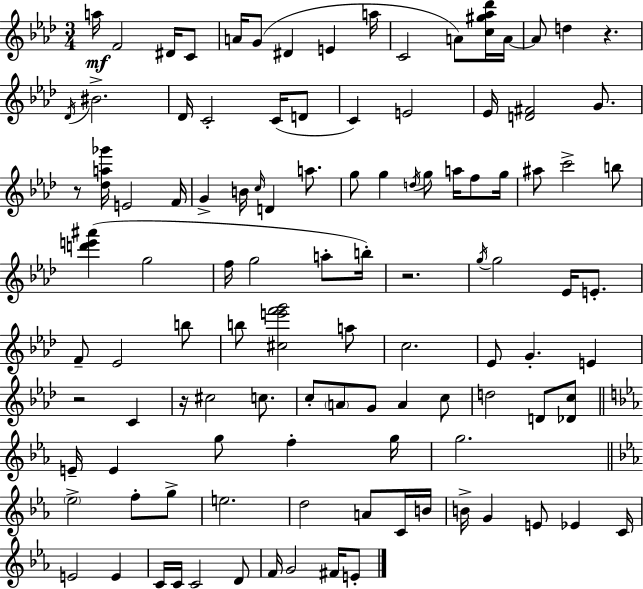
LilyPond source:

{
  \clef treble
  \numericTimeSignature
  \time 3/4
  \key aes \major
  a''16\mf f'2 dis'16 c'8 | a'16 g'8( dis'4 e'4 a''16 | c'2 a'8) <c'' gis'' aes'' des'''>16 a'16~ | a'8 d''4 r4. | \break \acciaccatura { des'16 } bis'2.-> | des'16 c'2-. c'16( d'8 | c'4) e'2 | ees'16 <d' fis'>2 g'8. | \break r8 <des'' a'' ges'''>16 e'2 f'16 | g'4-> b'16 \grace { c''16 } d'4 a''8. | g''8 g''4 \acciaccatura { d''16 } g''8 a''16 f''8 g''16 | ais''8 c'''2-> b''8 | \break <d''' e''' ais'''>4( g''2 | f''16 g''2 a''8-. b''16-.) | r2. | \acciaccatura { g''16 } g''2 ees'16 e'8.-. | \break f'8-- ees'2 b''8 | b''8 <cis'' e''' f''' g'''>2 a''8 | c''2. | ees'8 g'4.-. e'4 | \break r2 c'4 | r16 cis''2 c''8. | c''8-. \parenthesize a'8 g'8 a'4 c''8 | d''2 d'8 <des' c''>8 | \break \bar "||" \break \key ees \major e'16-- e'4 g''8 f''4-. g''16 | g''2. | \bar "||" \break \key c \minor \parenthesize ees''2-> f''8-. g''8-> | e''2. | d''2 a'8 c'16 b'16 | b'16-> g'4 e'8 ees'4 c'16 | \break e'2 e'4 | c'16 c'16 c'2 d'8 | f'16 g'2 fis'16 e'8-. | \bar "|."
}